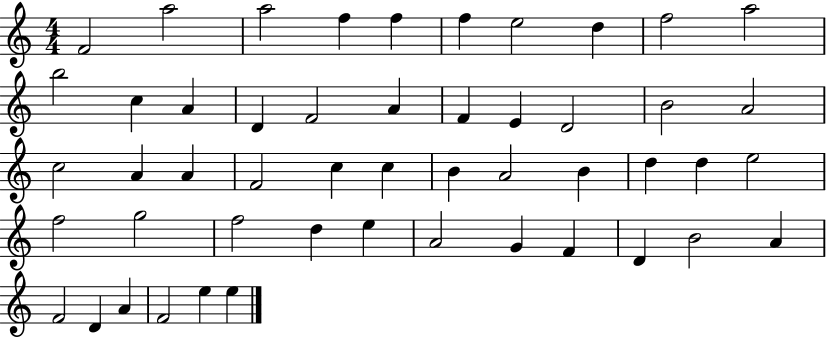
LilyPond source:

{
  \clef treble
  \numericTimeSignature
  \time 4/4
  \key c \major
  f'2 a''2 | a''2 f''4 f''4 | f''4 e''2 d''4 | f''2 a''2 | \break b''2 c''4 a'4 | d'4 f'2 a'4 | f'4 e'4 d'2 | b'2 a'2 | \break c''2 a'4 a'4 | f'2 c''4 c''4 | b'4 a'2 b'4 | d''4 d''4 e''2 | \break f''2 g''2 | f''2 d''4 e''4 | a'2 g'4 f'4 | d'4 b'2 a'4 | \break f'2 d'4 a'4 | f'2 e''4 e''4 | \bar "|."
}